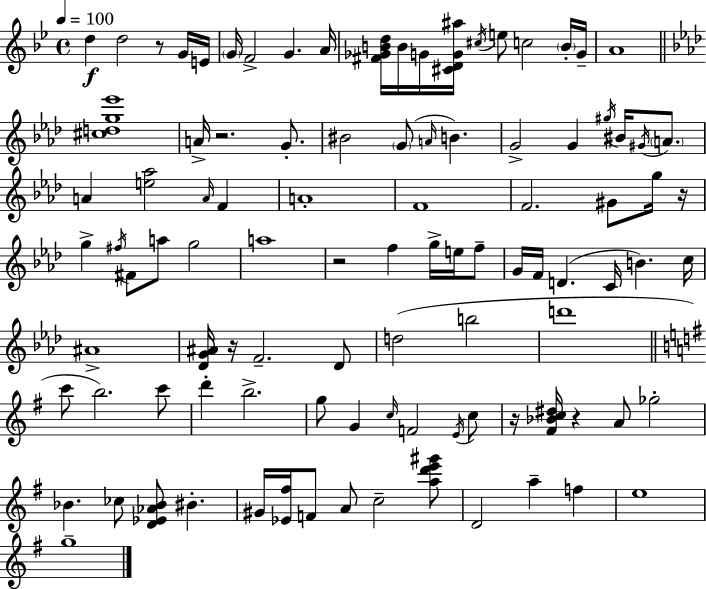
X:1
T:
M:C
L:1/8
Q:1/4=100
K:Bb
!f!d2 d4 z G/2 =E/2 | G/2 !accent!F4 G3 A/2 | [^F_G=Bd]/2 =B/2 =G/2 [^CD=G^a]/2 {/^c/2} =e =c4 .=B/2 !tenuto!=G/2 | A8 ||
K:Fm
[^c=dge']8 | !accent!=A/2 z6 .G3/2 | ^B4 (G {=A/2} =B3) | !accent!G4 G2 {/^g/2} ^B/2 {/^G/2} =A3/2 |
=A2 [=e_a]4 {=A/2} F2 | .=A8 | F8 | F6 ^G =g/2 z/2 |
!accent!g2 {/^f/2} ^F =a g4 | =a8 | z4 f2 !accent!g/2 =e/2 !tenuto!f | G/2 F/2 (=D3 C/2 =B3) c/2 |
!accent!^A8 | [DG^A]/2 z/2 !tenuto!F6 D | (=d4 =b4 | =d'8 ||
K:Em
c' b6) c' | .d'2 !accent!b6 | g G2 {c/2} =F4 {/E/2} c | z/2 [F_Bc^d]/2 z2 A ._g4 |
_B3 _c [D_E_A_B] .^B3 | ^G/2 [_Ef]/2 =F A !tenuto!c4 [ad'=e'^g'] | D4 !tenuto!a2 =f2 | e8 |
!tenuto!g8 |]